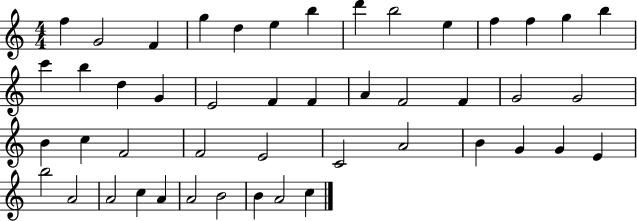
F5/q G4/h F4/q G5/q D5/q E5/q B5/q D6/q B5/h E5/q F5/q F5/q G5/q B5/q C6/q B5/q D5/q G4/q E4/h F4/q F4/q A4/q F4/h F4/q G4/h G4/h B4/q C5/q F4/h F4/h E4/h C4/h A4/h B4/q G4/q G4/q E4/q B5/h A4/h A4/h C5/q A4/q A4/h B4/h B4/q A4/h C5/q